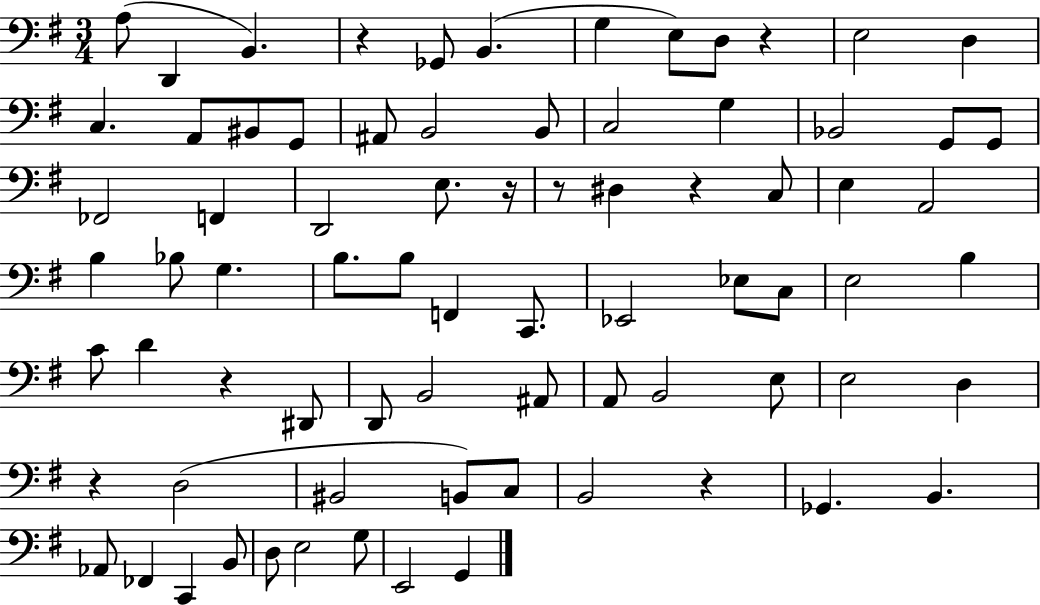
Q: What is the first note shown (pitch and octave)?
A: A3